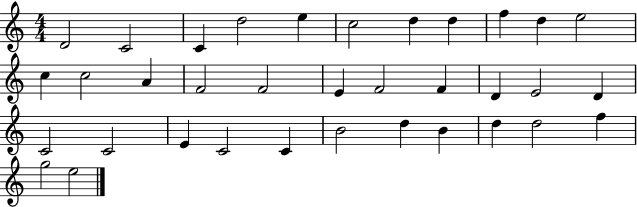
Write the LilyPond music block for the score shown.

{
  \clef treble
  \numericTimeSignature
  \time 4/4
  \key c \major
  d'2 c'2 | c'4 d''2 e''4 | c''2 d''4 d''4 | f''4 d''4 e''2 | \break c''4 c''2 a'4 | f'2 f'2 | e'4 f'2 f'4 | d'4 e'2 d'4 | \break c'2 c'2 | e'4 c'2 c'4 | b'2 d''4 b'4 | d''4 d''2 f''4 | \break g''2 e''2 | \bar "|."
}